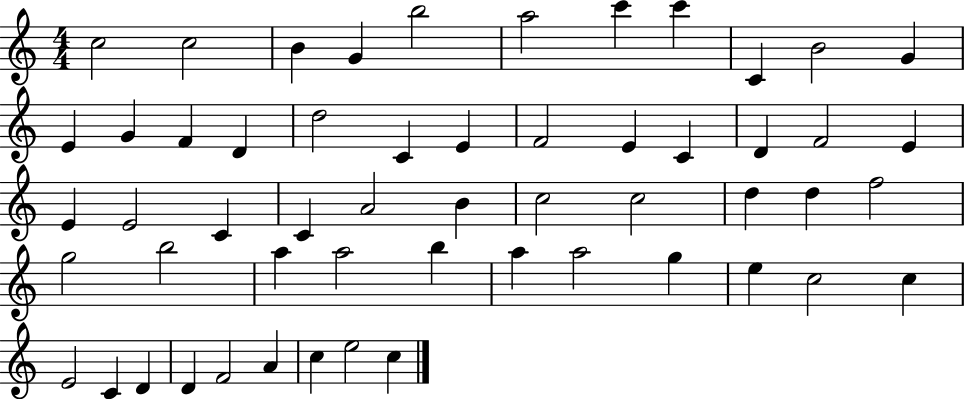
{
  \clef treble
  \numericTimeSignature
  \time 4/4
  \key c \major
  c''2 c''2 | b'4 g'4 b''2 | a''2 c'''4 c'''4 | c'4 b'2 g'4 | \break e'4 g'4 f'4 d'4 | d''2 c'4 e'4 | f'2 e'4 c'4 | d'4 f'2 e'4 | \break e'4 e'2 c'4 | c'4 a'2 b'4 | c''2 c''2 | d''4 d''4 f''2 | \break g''2 b''2 | a''4 a''2 b''4 | a''4 a''2 g''4 | e''4 c''2 c''4 | \break e'2 c'4 d'4 | d'4 f'2 a'4 | c''4 e''2 c''4 | \bar "|."
}